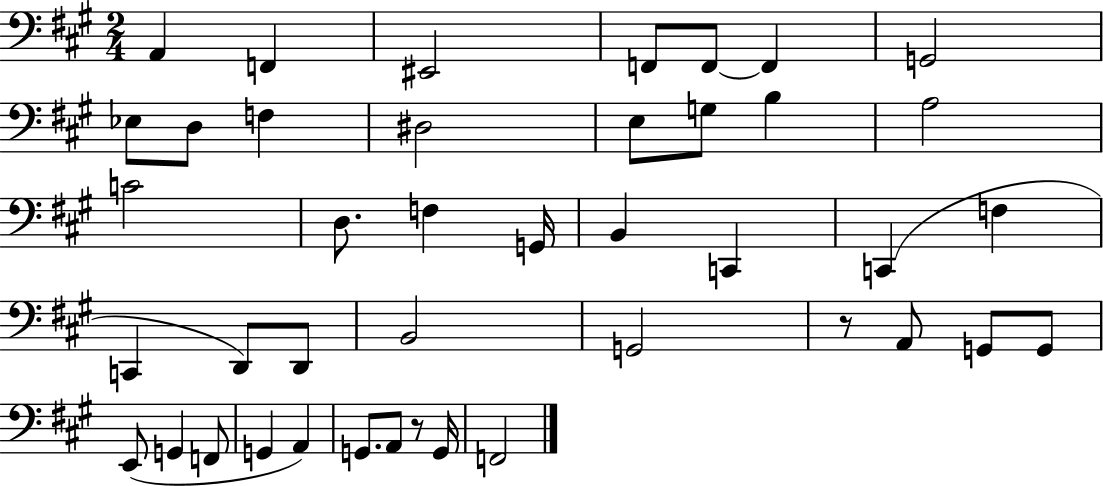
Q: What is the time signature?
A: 2/4